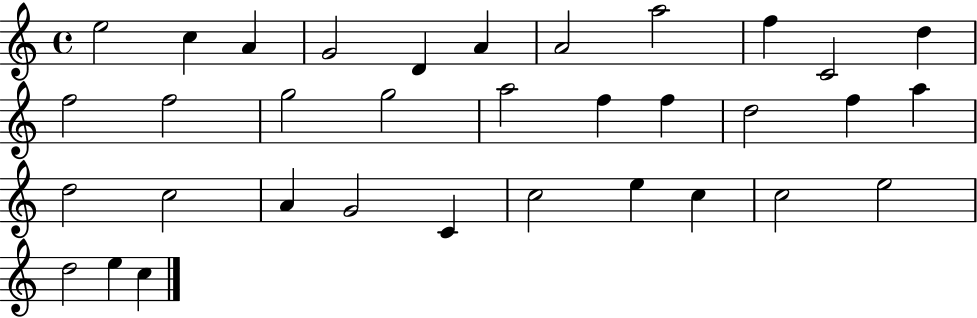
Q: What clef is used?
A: treble